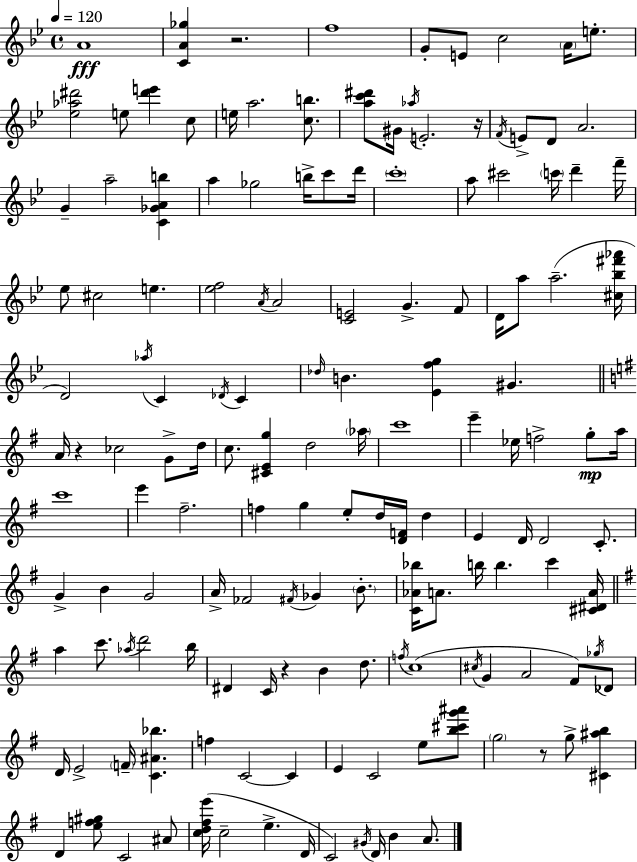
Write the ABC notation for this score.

X:1
T:
M:C
L:1/8
Q:1/4=120
K:Bb
!fff!A8 | [CA_g]2 z6 | f8 | .G =E c4 A/2 .=e3/2 |
[e_a^d']4 =e [^d'=e']2 c | =e/2 a6 [c=b]3/2 | [ac'^d'] ^G/2 {/_a/2} .=E6 z/2 | {/F/2} !accent!=E D A6 |
!tenuto!G2 !tenuto!a4 [C_GA=b]2 | a2 _g4 !accent!=b/2 c' d'/2 | .c'8 | a ^c'4 =c'/2 !tenuto!d'2 !tenuto!f'/2 |
e ^c4 =e3 | [ef]4 {/A/2} A4 | [C=E]4 !accent!G3 F | D/2 a (!tenuto!a6 [^cb^f'_a']/2 |
D4) {/_a/2} C2 {/_D/2} C2 | {_d/2} =B3 [Efg]2 ^G3 ||
K:Em
A/2 z2 _c4 !accent!G d/2 | c3/2 [^CEg]2 d4 _a/2 | c'8 | !tenuto!e'2 _e/2 !accent!=f4 !mp!.g a/2 |
c'8 | e'2 !tenuto!f6 | =f2 g2 .e d/2 [D=F]/2 d2 | E2 D/2 D4 .C3/2 |
!accent!G2 B2 G4 | !accent!A/2 _F4 {/^F/2} _G2 .B3/2 | [C_A_b]/2 =A3/2 =b/2 =b3 c'2 [^C^D=A]/2 ||
K:G
a2 c'3/2 {/_a/2} d'4 b/2 | ^D2 C/2 z2 B2 =d3/2 | {/=f/2} (c8 | {/^c/2} G2 A4 F) {/_g/2} _D |
D/2 !accent!E4 !tenuto!=F/2 [C^A_b]3 | =f2 C4- C2 | E2 C4 e [b^c'g'^a'] | g4 z !accent!g [^C^ab]2 |
D2 [e=f^g] C4 ^A | ([cdfe']/2 !tenuto!c4 !accent!e3 D/2 | C4) {/^G/2} D/2 B2 A3/2 |]